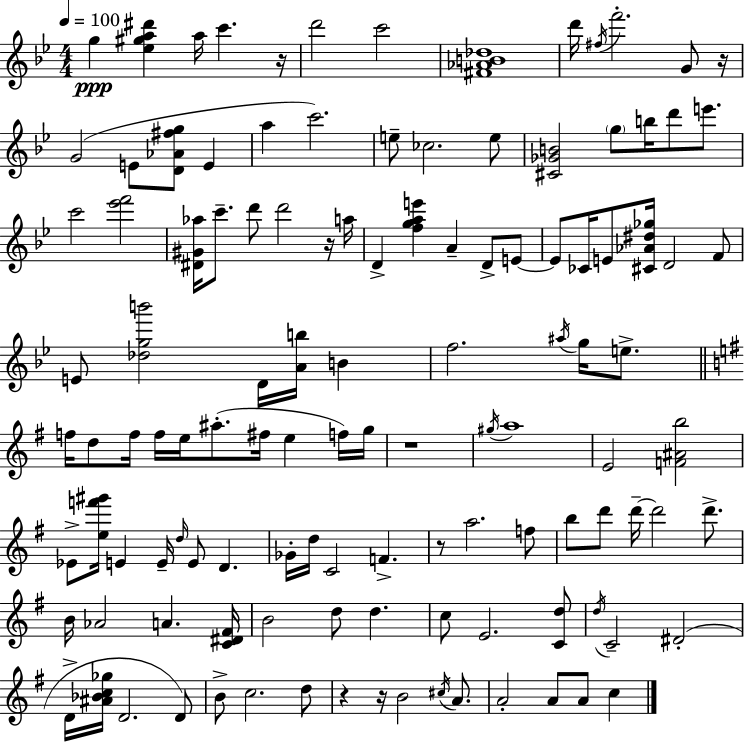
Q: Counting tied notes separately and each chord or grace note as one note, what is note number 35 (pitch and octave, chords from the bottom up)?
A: A4